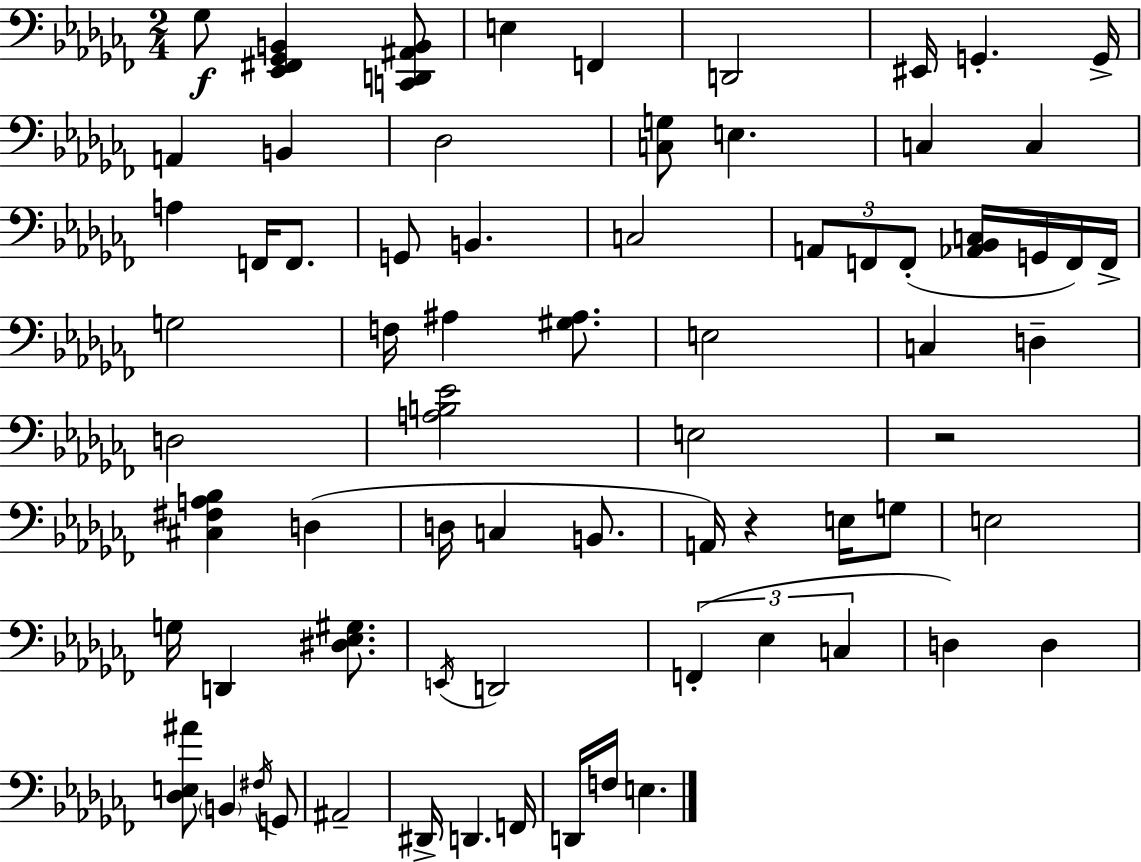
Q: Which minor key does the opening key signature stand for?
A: Ab minor